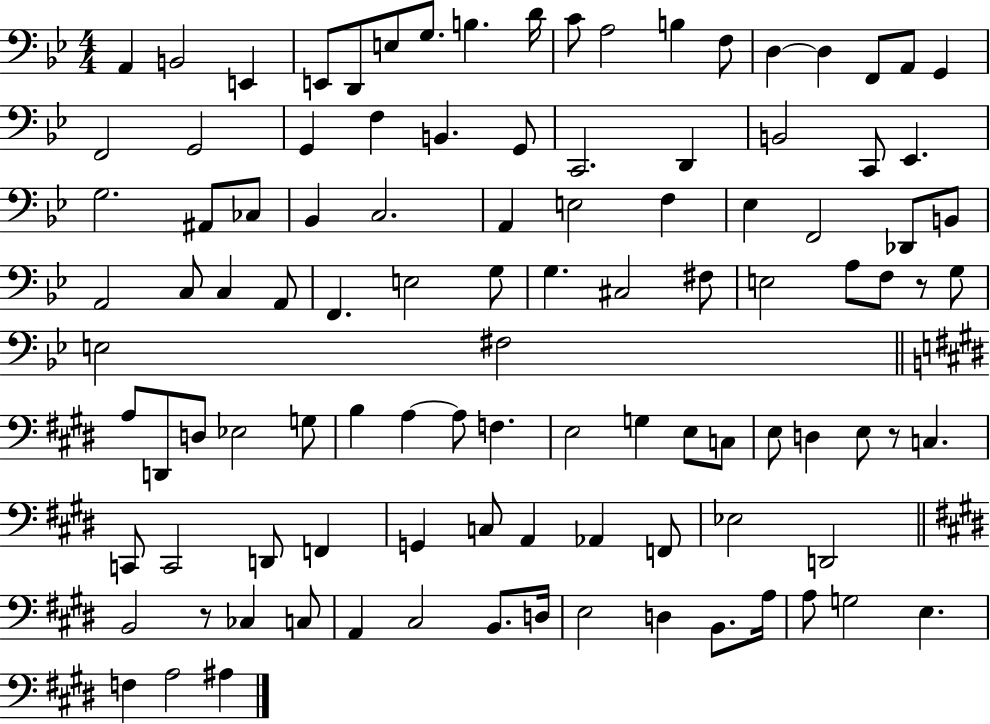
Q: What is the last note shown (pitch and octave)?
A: A#3